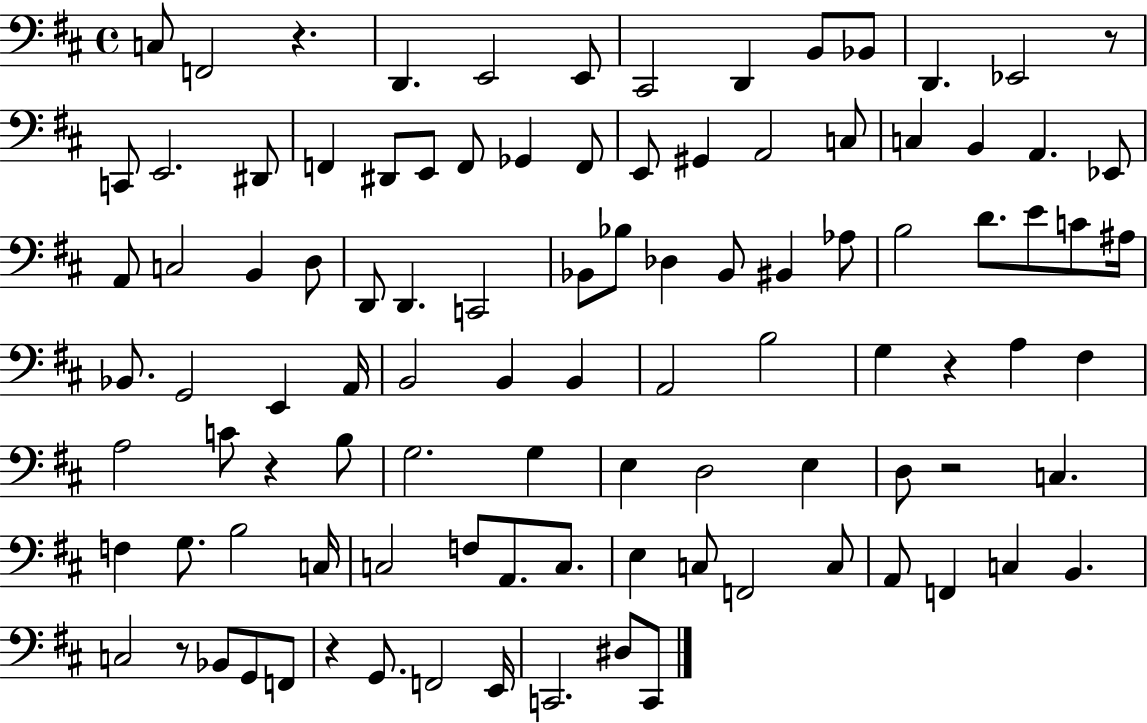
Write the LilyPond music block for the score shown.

{
  \clef bass
  \time 4/4
  \defaultTimeSignature
  \key d \major
  c8 f,2 r4. | d,4. e,2 e,8 | cis,2 d,4 b,8 bes,8 | d,4. ees,2 r8 | \break c,8 e,2. dis,8 | f,4 dis,8 e,8 f,8 ges,4 f,8 | e,8 gis,4 a,2 c8 | c4 b,4 a,4. ees,8 | \break a,8 c2 b,4 d8 | d,8 d,4. c,2 | bes,8 bes8 des4 bes,8 bis,4 aes8 | b2 d'8. e'8 c'8 ais16 | \break bes,8. g,2 e,4 a,16 | b,2 b,4 b,4 | a,2 b2 | g4 r4 a4 fis4 | \break a2 c'8 r4 b8 | g2. g4 | e4 d2 e4 | d8 r2 c4. | \break f4 g8. b2 c16 | c2 f8 a,8. c8. | e4 c8 f,2 c8 | a,8 f,4 c4 b,4. | \break c2 r8 bes,8 g,8 f,8 | r4 g,8. f,2 e,16 | c,2. dis8 c,8 | \bar "|."
}